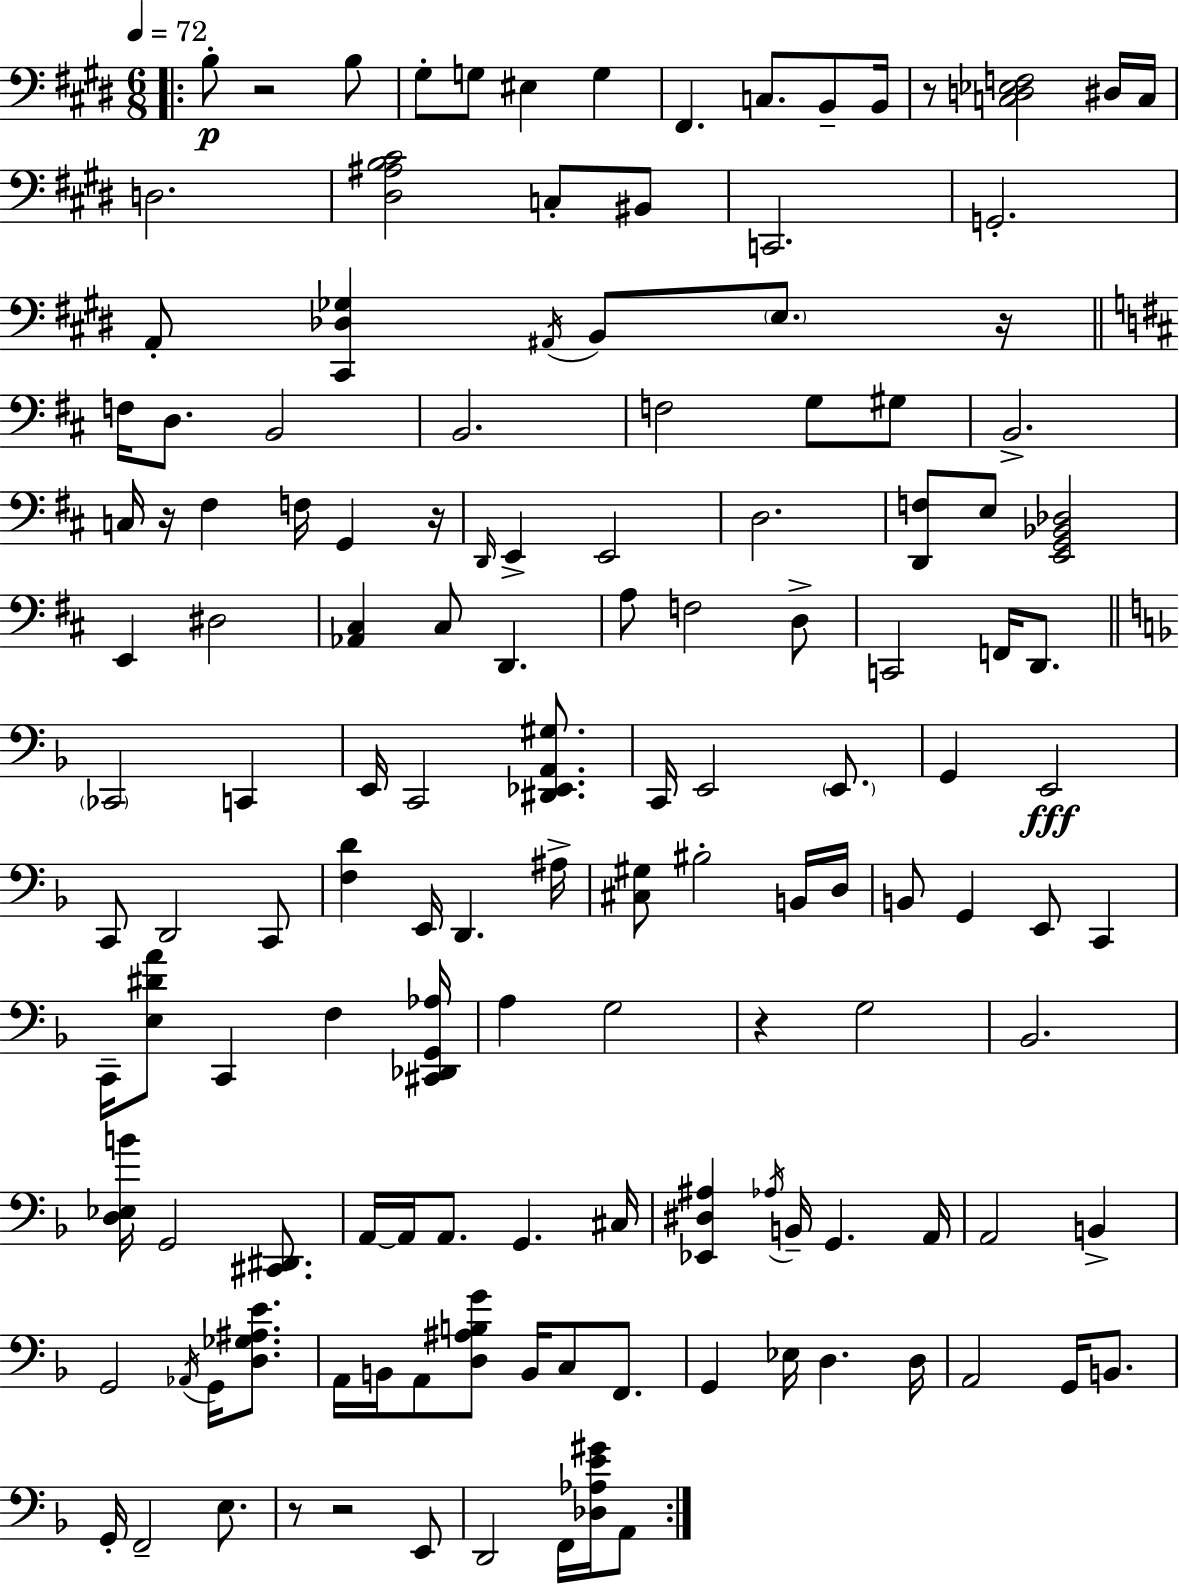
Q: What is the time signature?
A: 6/8